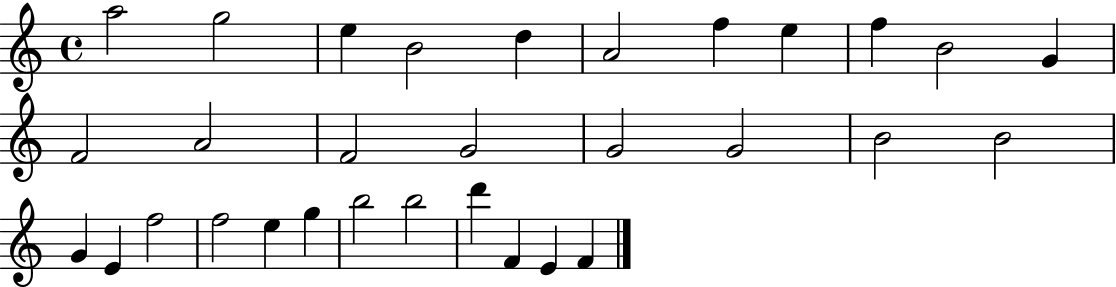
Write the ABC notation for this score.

X:1
T:
M:C
L:1/8
K:C
a4 g4 | e2 B4 d2 | A4 f2 e2 | f2 B4 G2 |
F4 A4 | F4 G4 | G4 G4 | B4 B4 |
G2 E2 f4 | f4 e2 g2 | b4 b4 | d'2 F2 E2 F2 |]